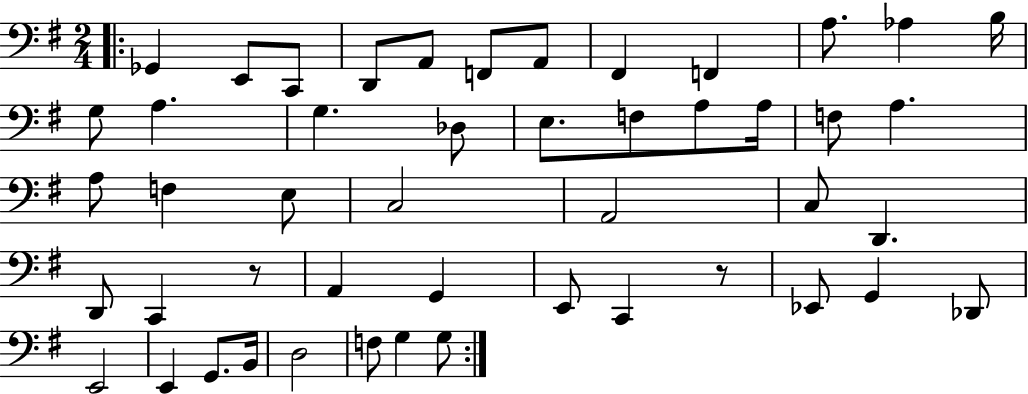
{
  \clef bass
  \numericTimeSignature
  \time 2/4
  \key g \major
  \repeat volta 2 { \bar ".|:" ges,4 e,8 c,8 | d,8 a,8 f,8 a,8 | fis,4 f,4 | a8. aes4 b16 | \break g8 a4. | g4. des8 | e8. f8 a8 a16 | f8 a4. | \break a8 f4 e8 | c2 | a,2 | c8 d,4. | \break d,8 c,4 r8 | a,4 g,4 | e,8 c,4 r8 | ees,8 g,4 des,8 | \break e,2 | e,4 g,8. b,16 | d2 | f8 g4 g8 | \break }
}